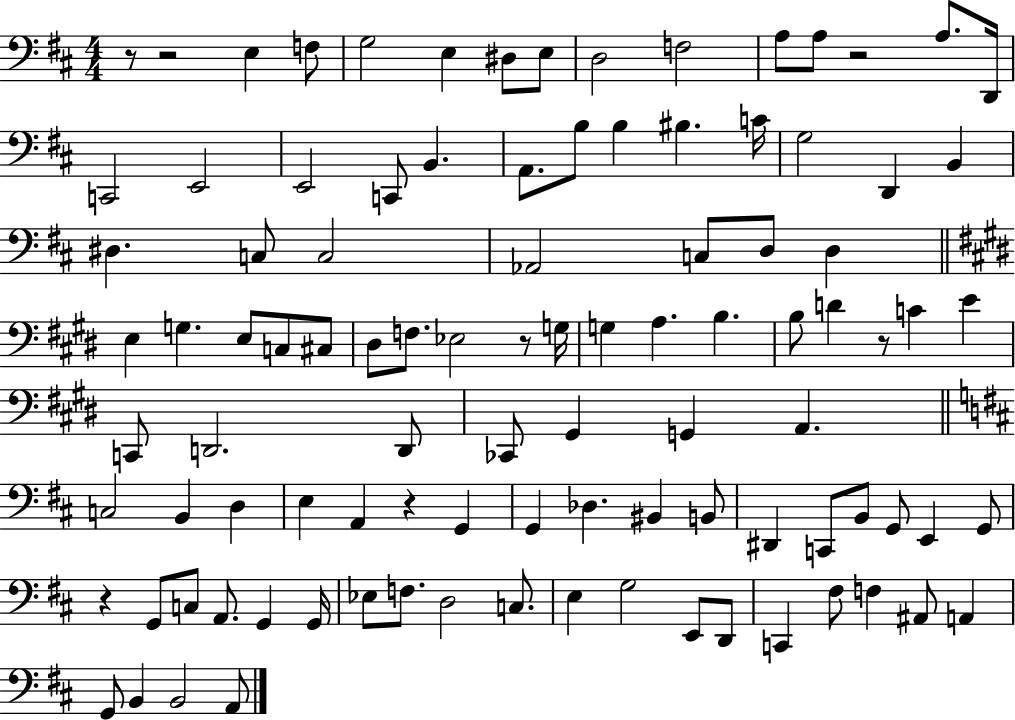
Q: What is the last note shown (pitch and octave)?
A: A2